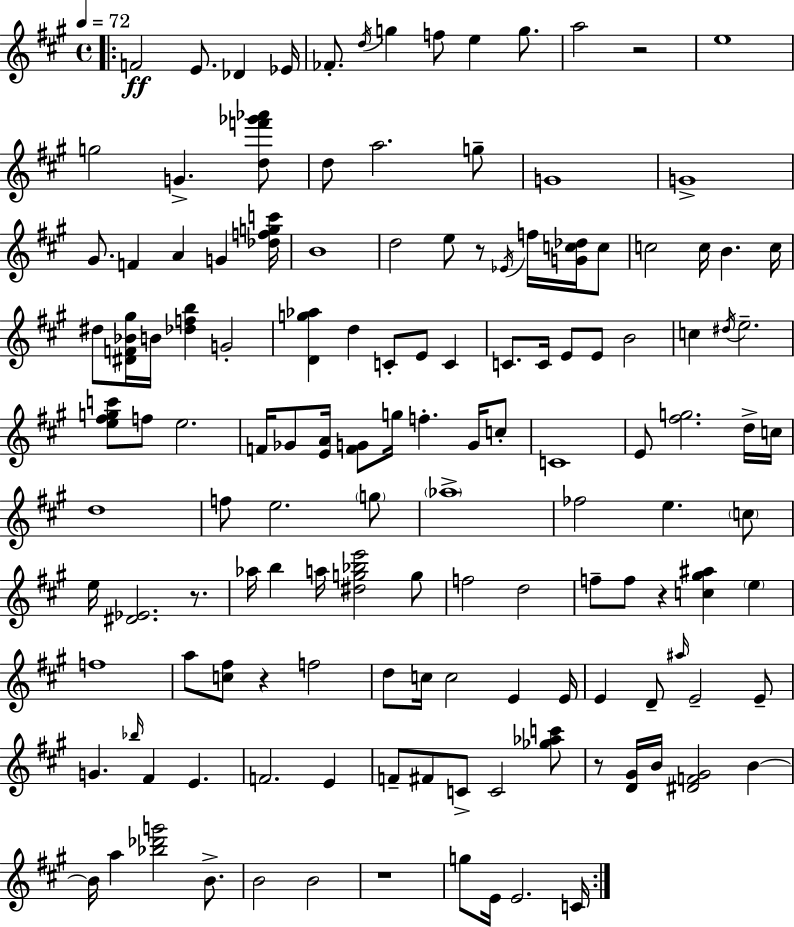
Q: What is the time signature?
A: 4/4